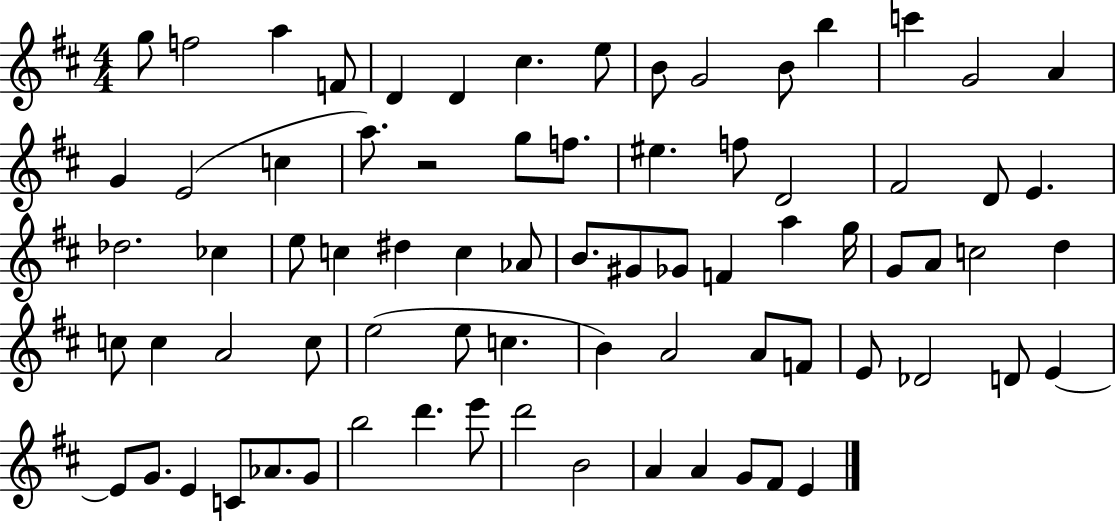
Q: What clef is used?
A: treble